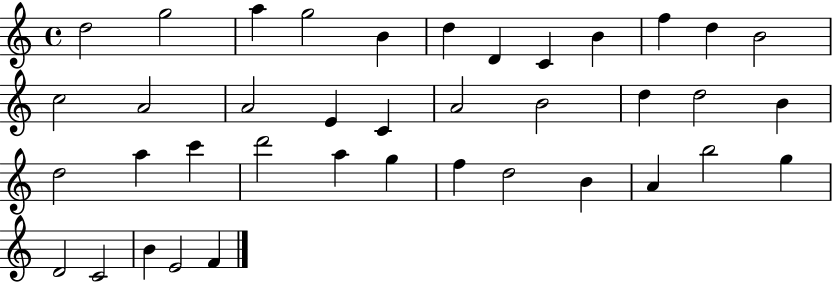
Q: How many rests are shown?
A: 0